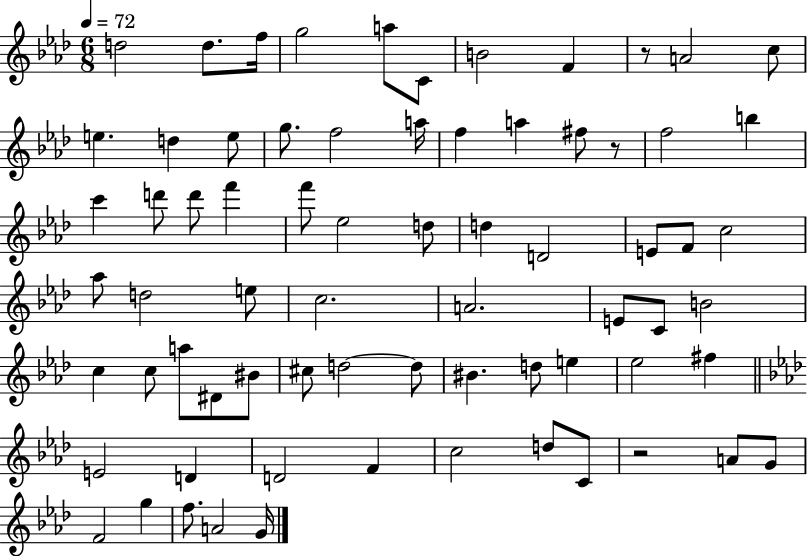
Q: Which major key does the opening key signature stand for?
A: Ab major